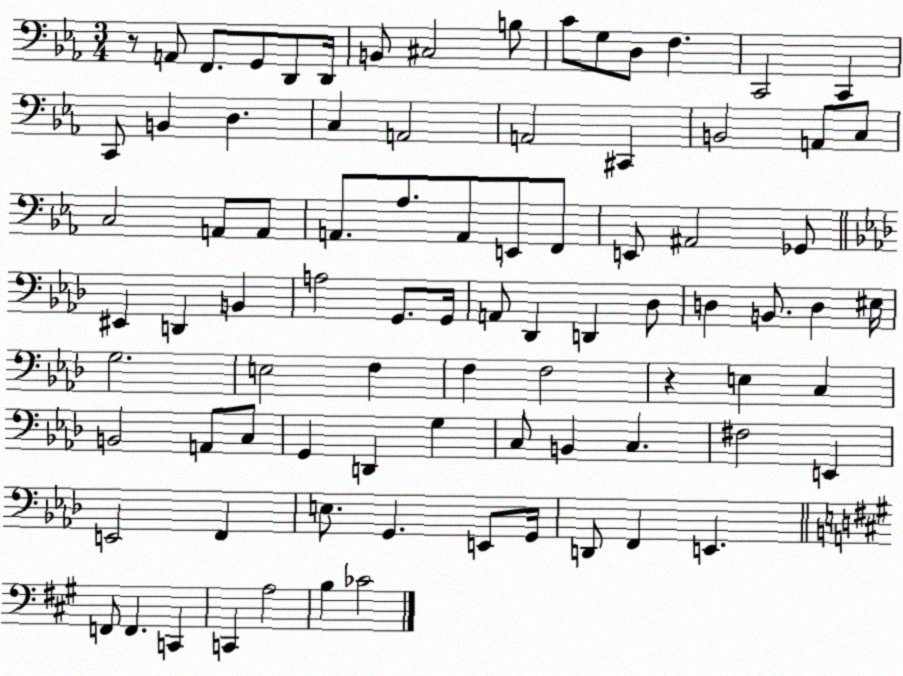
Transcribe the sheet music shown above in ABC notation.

X:1
T:
M:3/4
L:1/8
K:Eb clef=bass
z =A,, F,,3/2 G,, D,, D,,/2 | =B,, ^C,4 =B, | C G, D, F,3 | C,,4 C,,2 |
C,, =B,,2 D,3 | C,2 =A,,4 | =A,,4 ^C,,2 | =B,,4 =A,, C, |
C,4 =A,, =A,, | =A,,3/2 _A,3/2 =A,, =E,, F,, | =E,, ^A,,4 _G,, ||
K:Ab clef=bass
^E,,2 =D,,2 =B,,2 | =A,4 G,,3/2 G,,/2 | =A,, D,,2 =D,,2 _D, | =D,2 =B,,3/2 =D,2 ^E,/2 |
G,6 | =E,4 F,2 | F,2 F,4 | z2 =E,2 C,2 |
=B,,4 =A,, C, | G,,2 =D,,2 G,2 | C, =B,,2 C,3 | ^F,4 =E,,2 |
=E,,4 F,,2 | =E,3/2 G,,3 =E,, G,,/2 | =D,, F,,2 =E,,3 ||
K:A clef=bass
=F,, =F,,3 =C,,2 | =C,,2 A,4 | B,2 _C4 |]